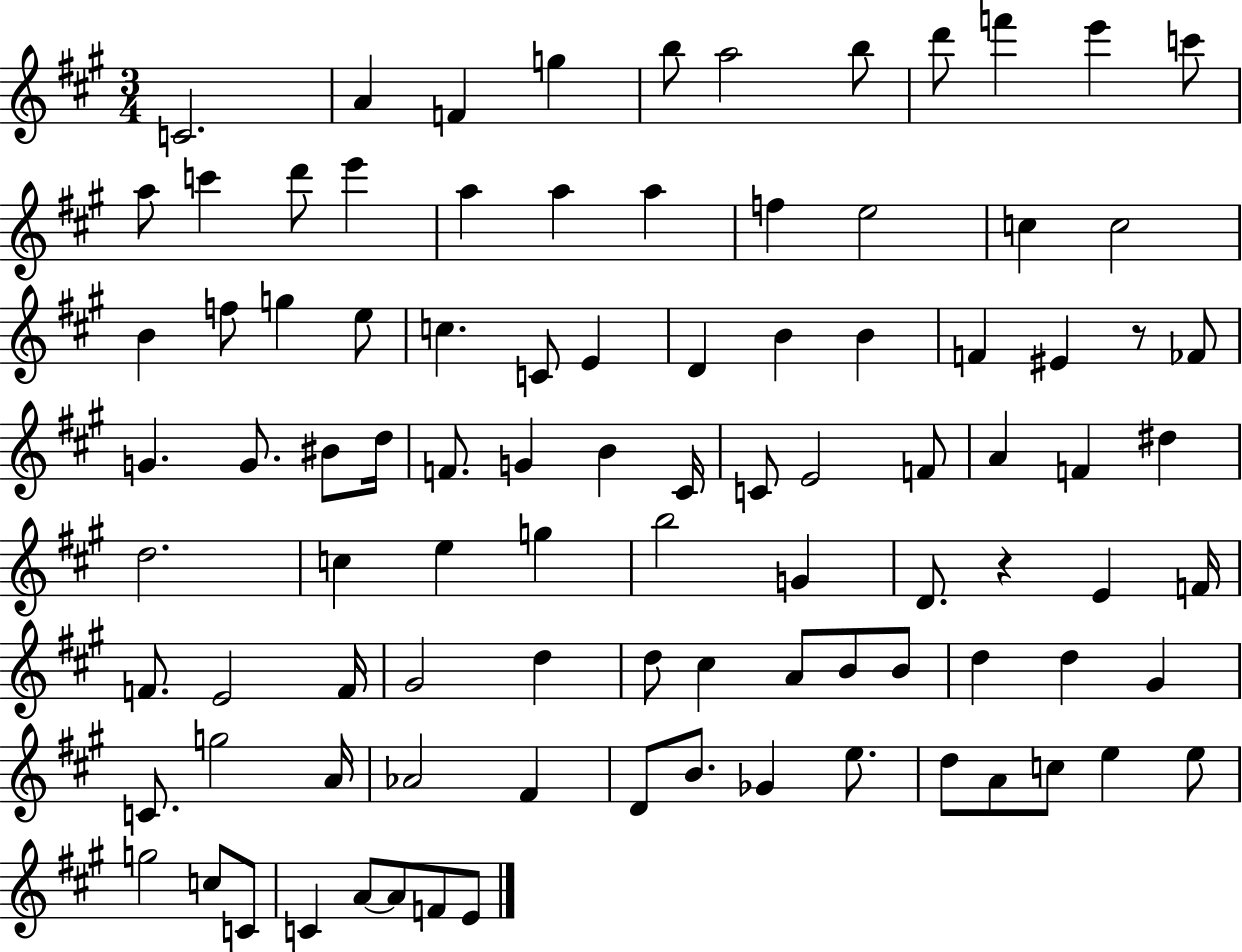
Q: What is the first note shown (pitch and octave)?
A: C4